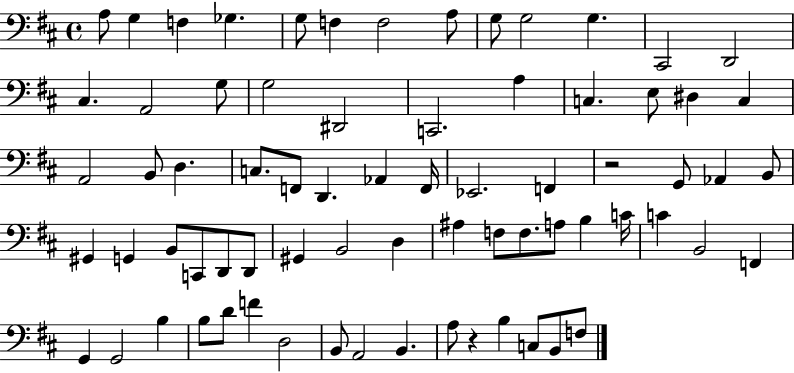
A3/e G3/q F3/q Gb3/q. G3/e F3/q F3/h A3/e G3/e G3/h G3/q. C#2/h D2/h C#3/q. A2/h G3/e G3/h D#2/h C2/h. A3/q C3/q. E3/e D#3/q C3/q A2/h B2/e D3/q. C3/e. F2/e D2/q. Ab2/q F2/s Eb2/h. F2/q R/h G2/e Ab2/q B2/e G#2/q G2/q B2/e C2/e D2/e D2/e G#2/q B2/h D3/q A#3/q F3/e F3/e. A3/e B3/q C4/s C4/q B2/h F2/q G2/q G2/h B3/q B3/e D4/e F4/q D3/h B2/e A2/h B2/q. A3/e R/q B3/q C3/e B2/e F3/e